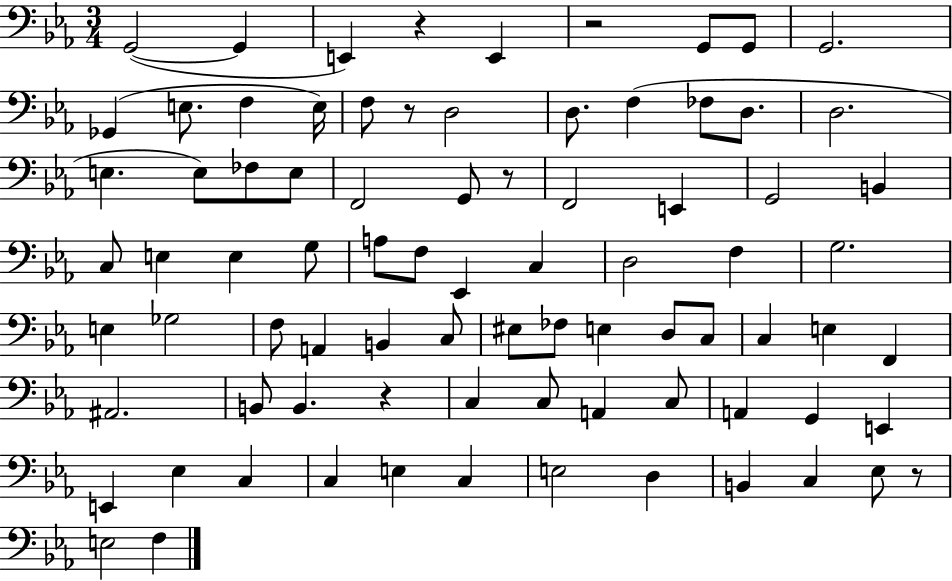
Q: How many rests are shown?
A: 6